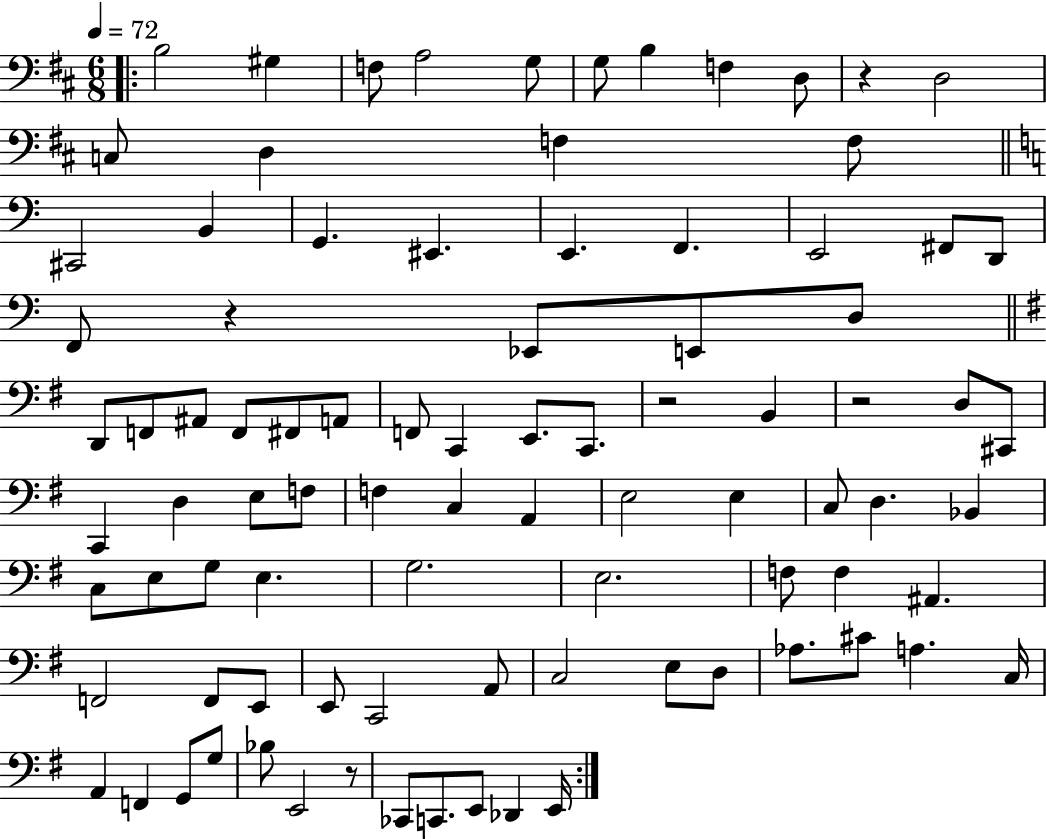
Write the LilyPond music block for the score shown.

{
  \clef bass
  \numericTimeSignature
  \time 6/8
  \key d \major
  \tempo 4 = 72
  \repeat volta 2 { \bar ".|:" b2 gis4 | f8 a2 g8 | g8 b4 f4 d8 | r4 d2 | \break c8 d4 f4 f8 | \bar "||" \break \key c \major cis,2 b,4 | g,4. eis,4. | e,4. f,4. | e,2 fis,8 d,8 | \break f,8 r4 ees,8 e,8 d8 | \bar "||" \break \key g \major d,8 f,8 ais,8 f,8 fis,8 a,8 | f,8 c,4 e,8. c,8. | r2 b,4 | r2 d8 cis,8 | \break c,4 d4 e8 f8 | f4 c4 a,4 | e2 e4 | c8 d4. bes,4 | \break c8 e8 g8 e4. | g2. | e2. | f8 f4 ais,4. | \break f,2 f,8 e,8 | e,8 c,2 a,8 | c2 e8 d8 | aes8. cis'8 a4. c16 | \break a,4 f,4 g,8 g8 | bes8 e,2 r8 | ces,8 c,8. e,8 des,4 e,16 | }
}